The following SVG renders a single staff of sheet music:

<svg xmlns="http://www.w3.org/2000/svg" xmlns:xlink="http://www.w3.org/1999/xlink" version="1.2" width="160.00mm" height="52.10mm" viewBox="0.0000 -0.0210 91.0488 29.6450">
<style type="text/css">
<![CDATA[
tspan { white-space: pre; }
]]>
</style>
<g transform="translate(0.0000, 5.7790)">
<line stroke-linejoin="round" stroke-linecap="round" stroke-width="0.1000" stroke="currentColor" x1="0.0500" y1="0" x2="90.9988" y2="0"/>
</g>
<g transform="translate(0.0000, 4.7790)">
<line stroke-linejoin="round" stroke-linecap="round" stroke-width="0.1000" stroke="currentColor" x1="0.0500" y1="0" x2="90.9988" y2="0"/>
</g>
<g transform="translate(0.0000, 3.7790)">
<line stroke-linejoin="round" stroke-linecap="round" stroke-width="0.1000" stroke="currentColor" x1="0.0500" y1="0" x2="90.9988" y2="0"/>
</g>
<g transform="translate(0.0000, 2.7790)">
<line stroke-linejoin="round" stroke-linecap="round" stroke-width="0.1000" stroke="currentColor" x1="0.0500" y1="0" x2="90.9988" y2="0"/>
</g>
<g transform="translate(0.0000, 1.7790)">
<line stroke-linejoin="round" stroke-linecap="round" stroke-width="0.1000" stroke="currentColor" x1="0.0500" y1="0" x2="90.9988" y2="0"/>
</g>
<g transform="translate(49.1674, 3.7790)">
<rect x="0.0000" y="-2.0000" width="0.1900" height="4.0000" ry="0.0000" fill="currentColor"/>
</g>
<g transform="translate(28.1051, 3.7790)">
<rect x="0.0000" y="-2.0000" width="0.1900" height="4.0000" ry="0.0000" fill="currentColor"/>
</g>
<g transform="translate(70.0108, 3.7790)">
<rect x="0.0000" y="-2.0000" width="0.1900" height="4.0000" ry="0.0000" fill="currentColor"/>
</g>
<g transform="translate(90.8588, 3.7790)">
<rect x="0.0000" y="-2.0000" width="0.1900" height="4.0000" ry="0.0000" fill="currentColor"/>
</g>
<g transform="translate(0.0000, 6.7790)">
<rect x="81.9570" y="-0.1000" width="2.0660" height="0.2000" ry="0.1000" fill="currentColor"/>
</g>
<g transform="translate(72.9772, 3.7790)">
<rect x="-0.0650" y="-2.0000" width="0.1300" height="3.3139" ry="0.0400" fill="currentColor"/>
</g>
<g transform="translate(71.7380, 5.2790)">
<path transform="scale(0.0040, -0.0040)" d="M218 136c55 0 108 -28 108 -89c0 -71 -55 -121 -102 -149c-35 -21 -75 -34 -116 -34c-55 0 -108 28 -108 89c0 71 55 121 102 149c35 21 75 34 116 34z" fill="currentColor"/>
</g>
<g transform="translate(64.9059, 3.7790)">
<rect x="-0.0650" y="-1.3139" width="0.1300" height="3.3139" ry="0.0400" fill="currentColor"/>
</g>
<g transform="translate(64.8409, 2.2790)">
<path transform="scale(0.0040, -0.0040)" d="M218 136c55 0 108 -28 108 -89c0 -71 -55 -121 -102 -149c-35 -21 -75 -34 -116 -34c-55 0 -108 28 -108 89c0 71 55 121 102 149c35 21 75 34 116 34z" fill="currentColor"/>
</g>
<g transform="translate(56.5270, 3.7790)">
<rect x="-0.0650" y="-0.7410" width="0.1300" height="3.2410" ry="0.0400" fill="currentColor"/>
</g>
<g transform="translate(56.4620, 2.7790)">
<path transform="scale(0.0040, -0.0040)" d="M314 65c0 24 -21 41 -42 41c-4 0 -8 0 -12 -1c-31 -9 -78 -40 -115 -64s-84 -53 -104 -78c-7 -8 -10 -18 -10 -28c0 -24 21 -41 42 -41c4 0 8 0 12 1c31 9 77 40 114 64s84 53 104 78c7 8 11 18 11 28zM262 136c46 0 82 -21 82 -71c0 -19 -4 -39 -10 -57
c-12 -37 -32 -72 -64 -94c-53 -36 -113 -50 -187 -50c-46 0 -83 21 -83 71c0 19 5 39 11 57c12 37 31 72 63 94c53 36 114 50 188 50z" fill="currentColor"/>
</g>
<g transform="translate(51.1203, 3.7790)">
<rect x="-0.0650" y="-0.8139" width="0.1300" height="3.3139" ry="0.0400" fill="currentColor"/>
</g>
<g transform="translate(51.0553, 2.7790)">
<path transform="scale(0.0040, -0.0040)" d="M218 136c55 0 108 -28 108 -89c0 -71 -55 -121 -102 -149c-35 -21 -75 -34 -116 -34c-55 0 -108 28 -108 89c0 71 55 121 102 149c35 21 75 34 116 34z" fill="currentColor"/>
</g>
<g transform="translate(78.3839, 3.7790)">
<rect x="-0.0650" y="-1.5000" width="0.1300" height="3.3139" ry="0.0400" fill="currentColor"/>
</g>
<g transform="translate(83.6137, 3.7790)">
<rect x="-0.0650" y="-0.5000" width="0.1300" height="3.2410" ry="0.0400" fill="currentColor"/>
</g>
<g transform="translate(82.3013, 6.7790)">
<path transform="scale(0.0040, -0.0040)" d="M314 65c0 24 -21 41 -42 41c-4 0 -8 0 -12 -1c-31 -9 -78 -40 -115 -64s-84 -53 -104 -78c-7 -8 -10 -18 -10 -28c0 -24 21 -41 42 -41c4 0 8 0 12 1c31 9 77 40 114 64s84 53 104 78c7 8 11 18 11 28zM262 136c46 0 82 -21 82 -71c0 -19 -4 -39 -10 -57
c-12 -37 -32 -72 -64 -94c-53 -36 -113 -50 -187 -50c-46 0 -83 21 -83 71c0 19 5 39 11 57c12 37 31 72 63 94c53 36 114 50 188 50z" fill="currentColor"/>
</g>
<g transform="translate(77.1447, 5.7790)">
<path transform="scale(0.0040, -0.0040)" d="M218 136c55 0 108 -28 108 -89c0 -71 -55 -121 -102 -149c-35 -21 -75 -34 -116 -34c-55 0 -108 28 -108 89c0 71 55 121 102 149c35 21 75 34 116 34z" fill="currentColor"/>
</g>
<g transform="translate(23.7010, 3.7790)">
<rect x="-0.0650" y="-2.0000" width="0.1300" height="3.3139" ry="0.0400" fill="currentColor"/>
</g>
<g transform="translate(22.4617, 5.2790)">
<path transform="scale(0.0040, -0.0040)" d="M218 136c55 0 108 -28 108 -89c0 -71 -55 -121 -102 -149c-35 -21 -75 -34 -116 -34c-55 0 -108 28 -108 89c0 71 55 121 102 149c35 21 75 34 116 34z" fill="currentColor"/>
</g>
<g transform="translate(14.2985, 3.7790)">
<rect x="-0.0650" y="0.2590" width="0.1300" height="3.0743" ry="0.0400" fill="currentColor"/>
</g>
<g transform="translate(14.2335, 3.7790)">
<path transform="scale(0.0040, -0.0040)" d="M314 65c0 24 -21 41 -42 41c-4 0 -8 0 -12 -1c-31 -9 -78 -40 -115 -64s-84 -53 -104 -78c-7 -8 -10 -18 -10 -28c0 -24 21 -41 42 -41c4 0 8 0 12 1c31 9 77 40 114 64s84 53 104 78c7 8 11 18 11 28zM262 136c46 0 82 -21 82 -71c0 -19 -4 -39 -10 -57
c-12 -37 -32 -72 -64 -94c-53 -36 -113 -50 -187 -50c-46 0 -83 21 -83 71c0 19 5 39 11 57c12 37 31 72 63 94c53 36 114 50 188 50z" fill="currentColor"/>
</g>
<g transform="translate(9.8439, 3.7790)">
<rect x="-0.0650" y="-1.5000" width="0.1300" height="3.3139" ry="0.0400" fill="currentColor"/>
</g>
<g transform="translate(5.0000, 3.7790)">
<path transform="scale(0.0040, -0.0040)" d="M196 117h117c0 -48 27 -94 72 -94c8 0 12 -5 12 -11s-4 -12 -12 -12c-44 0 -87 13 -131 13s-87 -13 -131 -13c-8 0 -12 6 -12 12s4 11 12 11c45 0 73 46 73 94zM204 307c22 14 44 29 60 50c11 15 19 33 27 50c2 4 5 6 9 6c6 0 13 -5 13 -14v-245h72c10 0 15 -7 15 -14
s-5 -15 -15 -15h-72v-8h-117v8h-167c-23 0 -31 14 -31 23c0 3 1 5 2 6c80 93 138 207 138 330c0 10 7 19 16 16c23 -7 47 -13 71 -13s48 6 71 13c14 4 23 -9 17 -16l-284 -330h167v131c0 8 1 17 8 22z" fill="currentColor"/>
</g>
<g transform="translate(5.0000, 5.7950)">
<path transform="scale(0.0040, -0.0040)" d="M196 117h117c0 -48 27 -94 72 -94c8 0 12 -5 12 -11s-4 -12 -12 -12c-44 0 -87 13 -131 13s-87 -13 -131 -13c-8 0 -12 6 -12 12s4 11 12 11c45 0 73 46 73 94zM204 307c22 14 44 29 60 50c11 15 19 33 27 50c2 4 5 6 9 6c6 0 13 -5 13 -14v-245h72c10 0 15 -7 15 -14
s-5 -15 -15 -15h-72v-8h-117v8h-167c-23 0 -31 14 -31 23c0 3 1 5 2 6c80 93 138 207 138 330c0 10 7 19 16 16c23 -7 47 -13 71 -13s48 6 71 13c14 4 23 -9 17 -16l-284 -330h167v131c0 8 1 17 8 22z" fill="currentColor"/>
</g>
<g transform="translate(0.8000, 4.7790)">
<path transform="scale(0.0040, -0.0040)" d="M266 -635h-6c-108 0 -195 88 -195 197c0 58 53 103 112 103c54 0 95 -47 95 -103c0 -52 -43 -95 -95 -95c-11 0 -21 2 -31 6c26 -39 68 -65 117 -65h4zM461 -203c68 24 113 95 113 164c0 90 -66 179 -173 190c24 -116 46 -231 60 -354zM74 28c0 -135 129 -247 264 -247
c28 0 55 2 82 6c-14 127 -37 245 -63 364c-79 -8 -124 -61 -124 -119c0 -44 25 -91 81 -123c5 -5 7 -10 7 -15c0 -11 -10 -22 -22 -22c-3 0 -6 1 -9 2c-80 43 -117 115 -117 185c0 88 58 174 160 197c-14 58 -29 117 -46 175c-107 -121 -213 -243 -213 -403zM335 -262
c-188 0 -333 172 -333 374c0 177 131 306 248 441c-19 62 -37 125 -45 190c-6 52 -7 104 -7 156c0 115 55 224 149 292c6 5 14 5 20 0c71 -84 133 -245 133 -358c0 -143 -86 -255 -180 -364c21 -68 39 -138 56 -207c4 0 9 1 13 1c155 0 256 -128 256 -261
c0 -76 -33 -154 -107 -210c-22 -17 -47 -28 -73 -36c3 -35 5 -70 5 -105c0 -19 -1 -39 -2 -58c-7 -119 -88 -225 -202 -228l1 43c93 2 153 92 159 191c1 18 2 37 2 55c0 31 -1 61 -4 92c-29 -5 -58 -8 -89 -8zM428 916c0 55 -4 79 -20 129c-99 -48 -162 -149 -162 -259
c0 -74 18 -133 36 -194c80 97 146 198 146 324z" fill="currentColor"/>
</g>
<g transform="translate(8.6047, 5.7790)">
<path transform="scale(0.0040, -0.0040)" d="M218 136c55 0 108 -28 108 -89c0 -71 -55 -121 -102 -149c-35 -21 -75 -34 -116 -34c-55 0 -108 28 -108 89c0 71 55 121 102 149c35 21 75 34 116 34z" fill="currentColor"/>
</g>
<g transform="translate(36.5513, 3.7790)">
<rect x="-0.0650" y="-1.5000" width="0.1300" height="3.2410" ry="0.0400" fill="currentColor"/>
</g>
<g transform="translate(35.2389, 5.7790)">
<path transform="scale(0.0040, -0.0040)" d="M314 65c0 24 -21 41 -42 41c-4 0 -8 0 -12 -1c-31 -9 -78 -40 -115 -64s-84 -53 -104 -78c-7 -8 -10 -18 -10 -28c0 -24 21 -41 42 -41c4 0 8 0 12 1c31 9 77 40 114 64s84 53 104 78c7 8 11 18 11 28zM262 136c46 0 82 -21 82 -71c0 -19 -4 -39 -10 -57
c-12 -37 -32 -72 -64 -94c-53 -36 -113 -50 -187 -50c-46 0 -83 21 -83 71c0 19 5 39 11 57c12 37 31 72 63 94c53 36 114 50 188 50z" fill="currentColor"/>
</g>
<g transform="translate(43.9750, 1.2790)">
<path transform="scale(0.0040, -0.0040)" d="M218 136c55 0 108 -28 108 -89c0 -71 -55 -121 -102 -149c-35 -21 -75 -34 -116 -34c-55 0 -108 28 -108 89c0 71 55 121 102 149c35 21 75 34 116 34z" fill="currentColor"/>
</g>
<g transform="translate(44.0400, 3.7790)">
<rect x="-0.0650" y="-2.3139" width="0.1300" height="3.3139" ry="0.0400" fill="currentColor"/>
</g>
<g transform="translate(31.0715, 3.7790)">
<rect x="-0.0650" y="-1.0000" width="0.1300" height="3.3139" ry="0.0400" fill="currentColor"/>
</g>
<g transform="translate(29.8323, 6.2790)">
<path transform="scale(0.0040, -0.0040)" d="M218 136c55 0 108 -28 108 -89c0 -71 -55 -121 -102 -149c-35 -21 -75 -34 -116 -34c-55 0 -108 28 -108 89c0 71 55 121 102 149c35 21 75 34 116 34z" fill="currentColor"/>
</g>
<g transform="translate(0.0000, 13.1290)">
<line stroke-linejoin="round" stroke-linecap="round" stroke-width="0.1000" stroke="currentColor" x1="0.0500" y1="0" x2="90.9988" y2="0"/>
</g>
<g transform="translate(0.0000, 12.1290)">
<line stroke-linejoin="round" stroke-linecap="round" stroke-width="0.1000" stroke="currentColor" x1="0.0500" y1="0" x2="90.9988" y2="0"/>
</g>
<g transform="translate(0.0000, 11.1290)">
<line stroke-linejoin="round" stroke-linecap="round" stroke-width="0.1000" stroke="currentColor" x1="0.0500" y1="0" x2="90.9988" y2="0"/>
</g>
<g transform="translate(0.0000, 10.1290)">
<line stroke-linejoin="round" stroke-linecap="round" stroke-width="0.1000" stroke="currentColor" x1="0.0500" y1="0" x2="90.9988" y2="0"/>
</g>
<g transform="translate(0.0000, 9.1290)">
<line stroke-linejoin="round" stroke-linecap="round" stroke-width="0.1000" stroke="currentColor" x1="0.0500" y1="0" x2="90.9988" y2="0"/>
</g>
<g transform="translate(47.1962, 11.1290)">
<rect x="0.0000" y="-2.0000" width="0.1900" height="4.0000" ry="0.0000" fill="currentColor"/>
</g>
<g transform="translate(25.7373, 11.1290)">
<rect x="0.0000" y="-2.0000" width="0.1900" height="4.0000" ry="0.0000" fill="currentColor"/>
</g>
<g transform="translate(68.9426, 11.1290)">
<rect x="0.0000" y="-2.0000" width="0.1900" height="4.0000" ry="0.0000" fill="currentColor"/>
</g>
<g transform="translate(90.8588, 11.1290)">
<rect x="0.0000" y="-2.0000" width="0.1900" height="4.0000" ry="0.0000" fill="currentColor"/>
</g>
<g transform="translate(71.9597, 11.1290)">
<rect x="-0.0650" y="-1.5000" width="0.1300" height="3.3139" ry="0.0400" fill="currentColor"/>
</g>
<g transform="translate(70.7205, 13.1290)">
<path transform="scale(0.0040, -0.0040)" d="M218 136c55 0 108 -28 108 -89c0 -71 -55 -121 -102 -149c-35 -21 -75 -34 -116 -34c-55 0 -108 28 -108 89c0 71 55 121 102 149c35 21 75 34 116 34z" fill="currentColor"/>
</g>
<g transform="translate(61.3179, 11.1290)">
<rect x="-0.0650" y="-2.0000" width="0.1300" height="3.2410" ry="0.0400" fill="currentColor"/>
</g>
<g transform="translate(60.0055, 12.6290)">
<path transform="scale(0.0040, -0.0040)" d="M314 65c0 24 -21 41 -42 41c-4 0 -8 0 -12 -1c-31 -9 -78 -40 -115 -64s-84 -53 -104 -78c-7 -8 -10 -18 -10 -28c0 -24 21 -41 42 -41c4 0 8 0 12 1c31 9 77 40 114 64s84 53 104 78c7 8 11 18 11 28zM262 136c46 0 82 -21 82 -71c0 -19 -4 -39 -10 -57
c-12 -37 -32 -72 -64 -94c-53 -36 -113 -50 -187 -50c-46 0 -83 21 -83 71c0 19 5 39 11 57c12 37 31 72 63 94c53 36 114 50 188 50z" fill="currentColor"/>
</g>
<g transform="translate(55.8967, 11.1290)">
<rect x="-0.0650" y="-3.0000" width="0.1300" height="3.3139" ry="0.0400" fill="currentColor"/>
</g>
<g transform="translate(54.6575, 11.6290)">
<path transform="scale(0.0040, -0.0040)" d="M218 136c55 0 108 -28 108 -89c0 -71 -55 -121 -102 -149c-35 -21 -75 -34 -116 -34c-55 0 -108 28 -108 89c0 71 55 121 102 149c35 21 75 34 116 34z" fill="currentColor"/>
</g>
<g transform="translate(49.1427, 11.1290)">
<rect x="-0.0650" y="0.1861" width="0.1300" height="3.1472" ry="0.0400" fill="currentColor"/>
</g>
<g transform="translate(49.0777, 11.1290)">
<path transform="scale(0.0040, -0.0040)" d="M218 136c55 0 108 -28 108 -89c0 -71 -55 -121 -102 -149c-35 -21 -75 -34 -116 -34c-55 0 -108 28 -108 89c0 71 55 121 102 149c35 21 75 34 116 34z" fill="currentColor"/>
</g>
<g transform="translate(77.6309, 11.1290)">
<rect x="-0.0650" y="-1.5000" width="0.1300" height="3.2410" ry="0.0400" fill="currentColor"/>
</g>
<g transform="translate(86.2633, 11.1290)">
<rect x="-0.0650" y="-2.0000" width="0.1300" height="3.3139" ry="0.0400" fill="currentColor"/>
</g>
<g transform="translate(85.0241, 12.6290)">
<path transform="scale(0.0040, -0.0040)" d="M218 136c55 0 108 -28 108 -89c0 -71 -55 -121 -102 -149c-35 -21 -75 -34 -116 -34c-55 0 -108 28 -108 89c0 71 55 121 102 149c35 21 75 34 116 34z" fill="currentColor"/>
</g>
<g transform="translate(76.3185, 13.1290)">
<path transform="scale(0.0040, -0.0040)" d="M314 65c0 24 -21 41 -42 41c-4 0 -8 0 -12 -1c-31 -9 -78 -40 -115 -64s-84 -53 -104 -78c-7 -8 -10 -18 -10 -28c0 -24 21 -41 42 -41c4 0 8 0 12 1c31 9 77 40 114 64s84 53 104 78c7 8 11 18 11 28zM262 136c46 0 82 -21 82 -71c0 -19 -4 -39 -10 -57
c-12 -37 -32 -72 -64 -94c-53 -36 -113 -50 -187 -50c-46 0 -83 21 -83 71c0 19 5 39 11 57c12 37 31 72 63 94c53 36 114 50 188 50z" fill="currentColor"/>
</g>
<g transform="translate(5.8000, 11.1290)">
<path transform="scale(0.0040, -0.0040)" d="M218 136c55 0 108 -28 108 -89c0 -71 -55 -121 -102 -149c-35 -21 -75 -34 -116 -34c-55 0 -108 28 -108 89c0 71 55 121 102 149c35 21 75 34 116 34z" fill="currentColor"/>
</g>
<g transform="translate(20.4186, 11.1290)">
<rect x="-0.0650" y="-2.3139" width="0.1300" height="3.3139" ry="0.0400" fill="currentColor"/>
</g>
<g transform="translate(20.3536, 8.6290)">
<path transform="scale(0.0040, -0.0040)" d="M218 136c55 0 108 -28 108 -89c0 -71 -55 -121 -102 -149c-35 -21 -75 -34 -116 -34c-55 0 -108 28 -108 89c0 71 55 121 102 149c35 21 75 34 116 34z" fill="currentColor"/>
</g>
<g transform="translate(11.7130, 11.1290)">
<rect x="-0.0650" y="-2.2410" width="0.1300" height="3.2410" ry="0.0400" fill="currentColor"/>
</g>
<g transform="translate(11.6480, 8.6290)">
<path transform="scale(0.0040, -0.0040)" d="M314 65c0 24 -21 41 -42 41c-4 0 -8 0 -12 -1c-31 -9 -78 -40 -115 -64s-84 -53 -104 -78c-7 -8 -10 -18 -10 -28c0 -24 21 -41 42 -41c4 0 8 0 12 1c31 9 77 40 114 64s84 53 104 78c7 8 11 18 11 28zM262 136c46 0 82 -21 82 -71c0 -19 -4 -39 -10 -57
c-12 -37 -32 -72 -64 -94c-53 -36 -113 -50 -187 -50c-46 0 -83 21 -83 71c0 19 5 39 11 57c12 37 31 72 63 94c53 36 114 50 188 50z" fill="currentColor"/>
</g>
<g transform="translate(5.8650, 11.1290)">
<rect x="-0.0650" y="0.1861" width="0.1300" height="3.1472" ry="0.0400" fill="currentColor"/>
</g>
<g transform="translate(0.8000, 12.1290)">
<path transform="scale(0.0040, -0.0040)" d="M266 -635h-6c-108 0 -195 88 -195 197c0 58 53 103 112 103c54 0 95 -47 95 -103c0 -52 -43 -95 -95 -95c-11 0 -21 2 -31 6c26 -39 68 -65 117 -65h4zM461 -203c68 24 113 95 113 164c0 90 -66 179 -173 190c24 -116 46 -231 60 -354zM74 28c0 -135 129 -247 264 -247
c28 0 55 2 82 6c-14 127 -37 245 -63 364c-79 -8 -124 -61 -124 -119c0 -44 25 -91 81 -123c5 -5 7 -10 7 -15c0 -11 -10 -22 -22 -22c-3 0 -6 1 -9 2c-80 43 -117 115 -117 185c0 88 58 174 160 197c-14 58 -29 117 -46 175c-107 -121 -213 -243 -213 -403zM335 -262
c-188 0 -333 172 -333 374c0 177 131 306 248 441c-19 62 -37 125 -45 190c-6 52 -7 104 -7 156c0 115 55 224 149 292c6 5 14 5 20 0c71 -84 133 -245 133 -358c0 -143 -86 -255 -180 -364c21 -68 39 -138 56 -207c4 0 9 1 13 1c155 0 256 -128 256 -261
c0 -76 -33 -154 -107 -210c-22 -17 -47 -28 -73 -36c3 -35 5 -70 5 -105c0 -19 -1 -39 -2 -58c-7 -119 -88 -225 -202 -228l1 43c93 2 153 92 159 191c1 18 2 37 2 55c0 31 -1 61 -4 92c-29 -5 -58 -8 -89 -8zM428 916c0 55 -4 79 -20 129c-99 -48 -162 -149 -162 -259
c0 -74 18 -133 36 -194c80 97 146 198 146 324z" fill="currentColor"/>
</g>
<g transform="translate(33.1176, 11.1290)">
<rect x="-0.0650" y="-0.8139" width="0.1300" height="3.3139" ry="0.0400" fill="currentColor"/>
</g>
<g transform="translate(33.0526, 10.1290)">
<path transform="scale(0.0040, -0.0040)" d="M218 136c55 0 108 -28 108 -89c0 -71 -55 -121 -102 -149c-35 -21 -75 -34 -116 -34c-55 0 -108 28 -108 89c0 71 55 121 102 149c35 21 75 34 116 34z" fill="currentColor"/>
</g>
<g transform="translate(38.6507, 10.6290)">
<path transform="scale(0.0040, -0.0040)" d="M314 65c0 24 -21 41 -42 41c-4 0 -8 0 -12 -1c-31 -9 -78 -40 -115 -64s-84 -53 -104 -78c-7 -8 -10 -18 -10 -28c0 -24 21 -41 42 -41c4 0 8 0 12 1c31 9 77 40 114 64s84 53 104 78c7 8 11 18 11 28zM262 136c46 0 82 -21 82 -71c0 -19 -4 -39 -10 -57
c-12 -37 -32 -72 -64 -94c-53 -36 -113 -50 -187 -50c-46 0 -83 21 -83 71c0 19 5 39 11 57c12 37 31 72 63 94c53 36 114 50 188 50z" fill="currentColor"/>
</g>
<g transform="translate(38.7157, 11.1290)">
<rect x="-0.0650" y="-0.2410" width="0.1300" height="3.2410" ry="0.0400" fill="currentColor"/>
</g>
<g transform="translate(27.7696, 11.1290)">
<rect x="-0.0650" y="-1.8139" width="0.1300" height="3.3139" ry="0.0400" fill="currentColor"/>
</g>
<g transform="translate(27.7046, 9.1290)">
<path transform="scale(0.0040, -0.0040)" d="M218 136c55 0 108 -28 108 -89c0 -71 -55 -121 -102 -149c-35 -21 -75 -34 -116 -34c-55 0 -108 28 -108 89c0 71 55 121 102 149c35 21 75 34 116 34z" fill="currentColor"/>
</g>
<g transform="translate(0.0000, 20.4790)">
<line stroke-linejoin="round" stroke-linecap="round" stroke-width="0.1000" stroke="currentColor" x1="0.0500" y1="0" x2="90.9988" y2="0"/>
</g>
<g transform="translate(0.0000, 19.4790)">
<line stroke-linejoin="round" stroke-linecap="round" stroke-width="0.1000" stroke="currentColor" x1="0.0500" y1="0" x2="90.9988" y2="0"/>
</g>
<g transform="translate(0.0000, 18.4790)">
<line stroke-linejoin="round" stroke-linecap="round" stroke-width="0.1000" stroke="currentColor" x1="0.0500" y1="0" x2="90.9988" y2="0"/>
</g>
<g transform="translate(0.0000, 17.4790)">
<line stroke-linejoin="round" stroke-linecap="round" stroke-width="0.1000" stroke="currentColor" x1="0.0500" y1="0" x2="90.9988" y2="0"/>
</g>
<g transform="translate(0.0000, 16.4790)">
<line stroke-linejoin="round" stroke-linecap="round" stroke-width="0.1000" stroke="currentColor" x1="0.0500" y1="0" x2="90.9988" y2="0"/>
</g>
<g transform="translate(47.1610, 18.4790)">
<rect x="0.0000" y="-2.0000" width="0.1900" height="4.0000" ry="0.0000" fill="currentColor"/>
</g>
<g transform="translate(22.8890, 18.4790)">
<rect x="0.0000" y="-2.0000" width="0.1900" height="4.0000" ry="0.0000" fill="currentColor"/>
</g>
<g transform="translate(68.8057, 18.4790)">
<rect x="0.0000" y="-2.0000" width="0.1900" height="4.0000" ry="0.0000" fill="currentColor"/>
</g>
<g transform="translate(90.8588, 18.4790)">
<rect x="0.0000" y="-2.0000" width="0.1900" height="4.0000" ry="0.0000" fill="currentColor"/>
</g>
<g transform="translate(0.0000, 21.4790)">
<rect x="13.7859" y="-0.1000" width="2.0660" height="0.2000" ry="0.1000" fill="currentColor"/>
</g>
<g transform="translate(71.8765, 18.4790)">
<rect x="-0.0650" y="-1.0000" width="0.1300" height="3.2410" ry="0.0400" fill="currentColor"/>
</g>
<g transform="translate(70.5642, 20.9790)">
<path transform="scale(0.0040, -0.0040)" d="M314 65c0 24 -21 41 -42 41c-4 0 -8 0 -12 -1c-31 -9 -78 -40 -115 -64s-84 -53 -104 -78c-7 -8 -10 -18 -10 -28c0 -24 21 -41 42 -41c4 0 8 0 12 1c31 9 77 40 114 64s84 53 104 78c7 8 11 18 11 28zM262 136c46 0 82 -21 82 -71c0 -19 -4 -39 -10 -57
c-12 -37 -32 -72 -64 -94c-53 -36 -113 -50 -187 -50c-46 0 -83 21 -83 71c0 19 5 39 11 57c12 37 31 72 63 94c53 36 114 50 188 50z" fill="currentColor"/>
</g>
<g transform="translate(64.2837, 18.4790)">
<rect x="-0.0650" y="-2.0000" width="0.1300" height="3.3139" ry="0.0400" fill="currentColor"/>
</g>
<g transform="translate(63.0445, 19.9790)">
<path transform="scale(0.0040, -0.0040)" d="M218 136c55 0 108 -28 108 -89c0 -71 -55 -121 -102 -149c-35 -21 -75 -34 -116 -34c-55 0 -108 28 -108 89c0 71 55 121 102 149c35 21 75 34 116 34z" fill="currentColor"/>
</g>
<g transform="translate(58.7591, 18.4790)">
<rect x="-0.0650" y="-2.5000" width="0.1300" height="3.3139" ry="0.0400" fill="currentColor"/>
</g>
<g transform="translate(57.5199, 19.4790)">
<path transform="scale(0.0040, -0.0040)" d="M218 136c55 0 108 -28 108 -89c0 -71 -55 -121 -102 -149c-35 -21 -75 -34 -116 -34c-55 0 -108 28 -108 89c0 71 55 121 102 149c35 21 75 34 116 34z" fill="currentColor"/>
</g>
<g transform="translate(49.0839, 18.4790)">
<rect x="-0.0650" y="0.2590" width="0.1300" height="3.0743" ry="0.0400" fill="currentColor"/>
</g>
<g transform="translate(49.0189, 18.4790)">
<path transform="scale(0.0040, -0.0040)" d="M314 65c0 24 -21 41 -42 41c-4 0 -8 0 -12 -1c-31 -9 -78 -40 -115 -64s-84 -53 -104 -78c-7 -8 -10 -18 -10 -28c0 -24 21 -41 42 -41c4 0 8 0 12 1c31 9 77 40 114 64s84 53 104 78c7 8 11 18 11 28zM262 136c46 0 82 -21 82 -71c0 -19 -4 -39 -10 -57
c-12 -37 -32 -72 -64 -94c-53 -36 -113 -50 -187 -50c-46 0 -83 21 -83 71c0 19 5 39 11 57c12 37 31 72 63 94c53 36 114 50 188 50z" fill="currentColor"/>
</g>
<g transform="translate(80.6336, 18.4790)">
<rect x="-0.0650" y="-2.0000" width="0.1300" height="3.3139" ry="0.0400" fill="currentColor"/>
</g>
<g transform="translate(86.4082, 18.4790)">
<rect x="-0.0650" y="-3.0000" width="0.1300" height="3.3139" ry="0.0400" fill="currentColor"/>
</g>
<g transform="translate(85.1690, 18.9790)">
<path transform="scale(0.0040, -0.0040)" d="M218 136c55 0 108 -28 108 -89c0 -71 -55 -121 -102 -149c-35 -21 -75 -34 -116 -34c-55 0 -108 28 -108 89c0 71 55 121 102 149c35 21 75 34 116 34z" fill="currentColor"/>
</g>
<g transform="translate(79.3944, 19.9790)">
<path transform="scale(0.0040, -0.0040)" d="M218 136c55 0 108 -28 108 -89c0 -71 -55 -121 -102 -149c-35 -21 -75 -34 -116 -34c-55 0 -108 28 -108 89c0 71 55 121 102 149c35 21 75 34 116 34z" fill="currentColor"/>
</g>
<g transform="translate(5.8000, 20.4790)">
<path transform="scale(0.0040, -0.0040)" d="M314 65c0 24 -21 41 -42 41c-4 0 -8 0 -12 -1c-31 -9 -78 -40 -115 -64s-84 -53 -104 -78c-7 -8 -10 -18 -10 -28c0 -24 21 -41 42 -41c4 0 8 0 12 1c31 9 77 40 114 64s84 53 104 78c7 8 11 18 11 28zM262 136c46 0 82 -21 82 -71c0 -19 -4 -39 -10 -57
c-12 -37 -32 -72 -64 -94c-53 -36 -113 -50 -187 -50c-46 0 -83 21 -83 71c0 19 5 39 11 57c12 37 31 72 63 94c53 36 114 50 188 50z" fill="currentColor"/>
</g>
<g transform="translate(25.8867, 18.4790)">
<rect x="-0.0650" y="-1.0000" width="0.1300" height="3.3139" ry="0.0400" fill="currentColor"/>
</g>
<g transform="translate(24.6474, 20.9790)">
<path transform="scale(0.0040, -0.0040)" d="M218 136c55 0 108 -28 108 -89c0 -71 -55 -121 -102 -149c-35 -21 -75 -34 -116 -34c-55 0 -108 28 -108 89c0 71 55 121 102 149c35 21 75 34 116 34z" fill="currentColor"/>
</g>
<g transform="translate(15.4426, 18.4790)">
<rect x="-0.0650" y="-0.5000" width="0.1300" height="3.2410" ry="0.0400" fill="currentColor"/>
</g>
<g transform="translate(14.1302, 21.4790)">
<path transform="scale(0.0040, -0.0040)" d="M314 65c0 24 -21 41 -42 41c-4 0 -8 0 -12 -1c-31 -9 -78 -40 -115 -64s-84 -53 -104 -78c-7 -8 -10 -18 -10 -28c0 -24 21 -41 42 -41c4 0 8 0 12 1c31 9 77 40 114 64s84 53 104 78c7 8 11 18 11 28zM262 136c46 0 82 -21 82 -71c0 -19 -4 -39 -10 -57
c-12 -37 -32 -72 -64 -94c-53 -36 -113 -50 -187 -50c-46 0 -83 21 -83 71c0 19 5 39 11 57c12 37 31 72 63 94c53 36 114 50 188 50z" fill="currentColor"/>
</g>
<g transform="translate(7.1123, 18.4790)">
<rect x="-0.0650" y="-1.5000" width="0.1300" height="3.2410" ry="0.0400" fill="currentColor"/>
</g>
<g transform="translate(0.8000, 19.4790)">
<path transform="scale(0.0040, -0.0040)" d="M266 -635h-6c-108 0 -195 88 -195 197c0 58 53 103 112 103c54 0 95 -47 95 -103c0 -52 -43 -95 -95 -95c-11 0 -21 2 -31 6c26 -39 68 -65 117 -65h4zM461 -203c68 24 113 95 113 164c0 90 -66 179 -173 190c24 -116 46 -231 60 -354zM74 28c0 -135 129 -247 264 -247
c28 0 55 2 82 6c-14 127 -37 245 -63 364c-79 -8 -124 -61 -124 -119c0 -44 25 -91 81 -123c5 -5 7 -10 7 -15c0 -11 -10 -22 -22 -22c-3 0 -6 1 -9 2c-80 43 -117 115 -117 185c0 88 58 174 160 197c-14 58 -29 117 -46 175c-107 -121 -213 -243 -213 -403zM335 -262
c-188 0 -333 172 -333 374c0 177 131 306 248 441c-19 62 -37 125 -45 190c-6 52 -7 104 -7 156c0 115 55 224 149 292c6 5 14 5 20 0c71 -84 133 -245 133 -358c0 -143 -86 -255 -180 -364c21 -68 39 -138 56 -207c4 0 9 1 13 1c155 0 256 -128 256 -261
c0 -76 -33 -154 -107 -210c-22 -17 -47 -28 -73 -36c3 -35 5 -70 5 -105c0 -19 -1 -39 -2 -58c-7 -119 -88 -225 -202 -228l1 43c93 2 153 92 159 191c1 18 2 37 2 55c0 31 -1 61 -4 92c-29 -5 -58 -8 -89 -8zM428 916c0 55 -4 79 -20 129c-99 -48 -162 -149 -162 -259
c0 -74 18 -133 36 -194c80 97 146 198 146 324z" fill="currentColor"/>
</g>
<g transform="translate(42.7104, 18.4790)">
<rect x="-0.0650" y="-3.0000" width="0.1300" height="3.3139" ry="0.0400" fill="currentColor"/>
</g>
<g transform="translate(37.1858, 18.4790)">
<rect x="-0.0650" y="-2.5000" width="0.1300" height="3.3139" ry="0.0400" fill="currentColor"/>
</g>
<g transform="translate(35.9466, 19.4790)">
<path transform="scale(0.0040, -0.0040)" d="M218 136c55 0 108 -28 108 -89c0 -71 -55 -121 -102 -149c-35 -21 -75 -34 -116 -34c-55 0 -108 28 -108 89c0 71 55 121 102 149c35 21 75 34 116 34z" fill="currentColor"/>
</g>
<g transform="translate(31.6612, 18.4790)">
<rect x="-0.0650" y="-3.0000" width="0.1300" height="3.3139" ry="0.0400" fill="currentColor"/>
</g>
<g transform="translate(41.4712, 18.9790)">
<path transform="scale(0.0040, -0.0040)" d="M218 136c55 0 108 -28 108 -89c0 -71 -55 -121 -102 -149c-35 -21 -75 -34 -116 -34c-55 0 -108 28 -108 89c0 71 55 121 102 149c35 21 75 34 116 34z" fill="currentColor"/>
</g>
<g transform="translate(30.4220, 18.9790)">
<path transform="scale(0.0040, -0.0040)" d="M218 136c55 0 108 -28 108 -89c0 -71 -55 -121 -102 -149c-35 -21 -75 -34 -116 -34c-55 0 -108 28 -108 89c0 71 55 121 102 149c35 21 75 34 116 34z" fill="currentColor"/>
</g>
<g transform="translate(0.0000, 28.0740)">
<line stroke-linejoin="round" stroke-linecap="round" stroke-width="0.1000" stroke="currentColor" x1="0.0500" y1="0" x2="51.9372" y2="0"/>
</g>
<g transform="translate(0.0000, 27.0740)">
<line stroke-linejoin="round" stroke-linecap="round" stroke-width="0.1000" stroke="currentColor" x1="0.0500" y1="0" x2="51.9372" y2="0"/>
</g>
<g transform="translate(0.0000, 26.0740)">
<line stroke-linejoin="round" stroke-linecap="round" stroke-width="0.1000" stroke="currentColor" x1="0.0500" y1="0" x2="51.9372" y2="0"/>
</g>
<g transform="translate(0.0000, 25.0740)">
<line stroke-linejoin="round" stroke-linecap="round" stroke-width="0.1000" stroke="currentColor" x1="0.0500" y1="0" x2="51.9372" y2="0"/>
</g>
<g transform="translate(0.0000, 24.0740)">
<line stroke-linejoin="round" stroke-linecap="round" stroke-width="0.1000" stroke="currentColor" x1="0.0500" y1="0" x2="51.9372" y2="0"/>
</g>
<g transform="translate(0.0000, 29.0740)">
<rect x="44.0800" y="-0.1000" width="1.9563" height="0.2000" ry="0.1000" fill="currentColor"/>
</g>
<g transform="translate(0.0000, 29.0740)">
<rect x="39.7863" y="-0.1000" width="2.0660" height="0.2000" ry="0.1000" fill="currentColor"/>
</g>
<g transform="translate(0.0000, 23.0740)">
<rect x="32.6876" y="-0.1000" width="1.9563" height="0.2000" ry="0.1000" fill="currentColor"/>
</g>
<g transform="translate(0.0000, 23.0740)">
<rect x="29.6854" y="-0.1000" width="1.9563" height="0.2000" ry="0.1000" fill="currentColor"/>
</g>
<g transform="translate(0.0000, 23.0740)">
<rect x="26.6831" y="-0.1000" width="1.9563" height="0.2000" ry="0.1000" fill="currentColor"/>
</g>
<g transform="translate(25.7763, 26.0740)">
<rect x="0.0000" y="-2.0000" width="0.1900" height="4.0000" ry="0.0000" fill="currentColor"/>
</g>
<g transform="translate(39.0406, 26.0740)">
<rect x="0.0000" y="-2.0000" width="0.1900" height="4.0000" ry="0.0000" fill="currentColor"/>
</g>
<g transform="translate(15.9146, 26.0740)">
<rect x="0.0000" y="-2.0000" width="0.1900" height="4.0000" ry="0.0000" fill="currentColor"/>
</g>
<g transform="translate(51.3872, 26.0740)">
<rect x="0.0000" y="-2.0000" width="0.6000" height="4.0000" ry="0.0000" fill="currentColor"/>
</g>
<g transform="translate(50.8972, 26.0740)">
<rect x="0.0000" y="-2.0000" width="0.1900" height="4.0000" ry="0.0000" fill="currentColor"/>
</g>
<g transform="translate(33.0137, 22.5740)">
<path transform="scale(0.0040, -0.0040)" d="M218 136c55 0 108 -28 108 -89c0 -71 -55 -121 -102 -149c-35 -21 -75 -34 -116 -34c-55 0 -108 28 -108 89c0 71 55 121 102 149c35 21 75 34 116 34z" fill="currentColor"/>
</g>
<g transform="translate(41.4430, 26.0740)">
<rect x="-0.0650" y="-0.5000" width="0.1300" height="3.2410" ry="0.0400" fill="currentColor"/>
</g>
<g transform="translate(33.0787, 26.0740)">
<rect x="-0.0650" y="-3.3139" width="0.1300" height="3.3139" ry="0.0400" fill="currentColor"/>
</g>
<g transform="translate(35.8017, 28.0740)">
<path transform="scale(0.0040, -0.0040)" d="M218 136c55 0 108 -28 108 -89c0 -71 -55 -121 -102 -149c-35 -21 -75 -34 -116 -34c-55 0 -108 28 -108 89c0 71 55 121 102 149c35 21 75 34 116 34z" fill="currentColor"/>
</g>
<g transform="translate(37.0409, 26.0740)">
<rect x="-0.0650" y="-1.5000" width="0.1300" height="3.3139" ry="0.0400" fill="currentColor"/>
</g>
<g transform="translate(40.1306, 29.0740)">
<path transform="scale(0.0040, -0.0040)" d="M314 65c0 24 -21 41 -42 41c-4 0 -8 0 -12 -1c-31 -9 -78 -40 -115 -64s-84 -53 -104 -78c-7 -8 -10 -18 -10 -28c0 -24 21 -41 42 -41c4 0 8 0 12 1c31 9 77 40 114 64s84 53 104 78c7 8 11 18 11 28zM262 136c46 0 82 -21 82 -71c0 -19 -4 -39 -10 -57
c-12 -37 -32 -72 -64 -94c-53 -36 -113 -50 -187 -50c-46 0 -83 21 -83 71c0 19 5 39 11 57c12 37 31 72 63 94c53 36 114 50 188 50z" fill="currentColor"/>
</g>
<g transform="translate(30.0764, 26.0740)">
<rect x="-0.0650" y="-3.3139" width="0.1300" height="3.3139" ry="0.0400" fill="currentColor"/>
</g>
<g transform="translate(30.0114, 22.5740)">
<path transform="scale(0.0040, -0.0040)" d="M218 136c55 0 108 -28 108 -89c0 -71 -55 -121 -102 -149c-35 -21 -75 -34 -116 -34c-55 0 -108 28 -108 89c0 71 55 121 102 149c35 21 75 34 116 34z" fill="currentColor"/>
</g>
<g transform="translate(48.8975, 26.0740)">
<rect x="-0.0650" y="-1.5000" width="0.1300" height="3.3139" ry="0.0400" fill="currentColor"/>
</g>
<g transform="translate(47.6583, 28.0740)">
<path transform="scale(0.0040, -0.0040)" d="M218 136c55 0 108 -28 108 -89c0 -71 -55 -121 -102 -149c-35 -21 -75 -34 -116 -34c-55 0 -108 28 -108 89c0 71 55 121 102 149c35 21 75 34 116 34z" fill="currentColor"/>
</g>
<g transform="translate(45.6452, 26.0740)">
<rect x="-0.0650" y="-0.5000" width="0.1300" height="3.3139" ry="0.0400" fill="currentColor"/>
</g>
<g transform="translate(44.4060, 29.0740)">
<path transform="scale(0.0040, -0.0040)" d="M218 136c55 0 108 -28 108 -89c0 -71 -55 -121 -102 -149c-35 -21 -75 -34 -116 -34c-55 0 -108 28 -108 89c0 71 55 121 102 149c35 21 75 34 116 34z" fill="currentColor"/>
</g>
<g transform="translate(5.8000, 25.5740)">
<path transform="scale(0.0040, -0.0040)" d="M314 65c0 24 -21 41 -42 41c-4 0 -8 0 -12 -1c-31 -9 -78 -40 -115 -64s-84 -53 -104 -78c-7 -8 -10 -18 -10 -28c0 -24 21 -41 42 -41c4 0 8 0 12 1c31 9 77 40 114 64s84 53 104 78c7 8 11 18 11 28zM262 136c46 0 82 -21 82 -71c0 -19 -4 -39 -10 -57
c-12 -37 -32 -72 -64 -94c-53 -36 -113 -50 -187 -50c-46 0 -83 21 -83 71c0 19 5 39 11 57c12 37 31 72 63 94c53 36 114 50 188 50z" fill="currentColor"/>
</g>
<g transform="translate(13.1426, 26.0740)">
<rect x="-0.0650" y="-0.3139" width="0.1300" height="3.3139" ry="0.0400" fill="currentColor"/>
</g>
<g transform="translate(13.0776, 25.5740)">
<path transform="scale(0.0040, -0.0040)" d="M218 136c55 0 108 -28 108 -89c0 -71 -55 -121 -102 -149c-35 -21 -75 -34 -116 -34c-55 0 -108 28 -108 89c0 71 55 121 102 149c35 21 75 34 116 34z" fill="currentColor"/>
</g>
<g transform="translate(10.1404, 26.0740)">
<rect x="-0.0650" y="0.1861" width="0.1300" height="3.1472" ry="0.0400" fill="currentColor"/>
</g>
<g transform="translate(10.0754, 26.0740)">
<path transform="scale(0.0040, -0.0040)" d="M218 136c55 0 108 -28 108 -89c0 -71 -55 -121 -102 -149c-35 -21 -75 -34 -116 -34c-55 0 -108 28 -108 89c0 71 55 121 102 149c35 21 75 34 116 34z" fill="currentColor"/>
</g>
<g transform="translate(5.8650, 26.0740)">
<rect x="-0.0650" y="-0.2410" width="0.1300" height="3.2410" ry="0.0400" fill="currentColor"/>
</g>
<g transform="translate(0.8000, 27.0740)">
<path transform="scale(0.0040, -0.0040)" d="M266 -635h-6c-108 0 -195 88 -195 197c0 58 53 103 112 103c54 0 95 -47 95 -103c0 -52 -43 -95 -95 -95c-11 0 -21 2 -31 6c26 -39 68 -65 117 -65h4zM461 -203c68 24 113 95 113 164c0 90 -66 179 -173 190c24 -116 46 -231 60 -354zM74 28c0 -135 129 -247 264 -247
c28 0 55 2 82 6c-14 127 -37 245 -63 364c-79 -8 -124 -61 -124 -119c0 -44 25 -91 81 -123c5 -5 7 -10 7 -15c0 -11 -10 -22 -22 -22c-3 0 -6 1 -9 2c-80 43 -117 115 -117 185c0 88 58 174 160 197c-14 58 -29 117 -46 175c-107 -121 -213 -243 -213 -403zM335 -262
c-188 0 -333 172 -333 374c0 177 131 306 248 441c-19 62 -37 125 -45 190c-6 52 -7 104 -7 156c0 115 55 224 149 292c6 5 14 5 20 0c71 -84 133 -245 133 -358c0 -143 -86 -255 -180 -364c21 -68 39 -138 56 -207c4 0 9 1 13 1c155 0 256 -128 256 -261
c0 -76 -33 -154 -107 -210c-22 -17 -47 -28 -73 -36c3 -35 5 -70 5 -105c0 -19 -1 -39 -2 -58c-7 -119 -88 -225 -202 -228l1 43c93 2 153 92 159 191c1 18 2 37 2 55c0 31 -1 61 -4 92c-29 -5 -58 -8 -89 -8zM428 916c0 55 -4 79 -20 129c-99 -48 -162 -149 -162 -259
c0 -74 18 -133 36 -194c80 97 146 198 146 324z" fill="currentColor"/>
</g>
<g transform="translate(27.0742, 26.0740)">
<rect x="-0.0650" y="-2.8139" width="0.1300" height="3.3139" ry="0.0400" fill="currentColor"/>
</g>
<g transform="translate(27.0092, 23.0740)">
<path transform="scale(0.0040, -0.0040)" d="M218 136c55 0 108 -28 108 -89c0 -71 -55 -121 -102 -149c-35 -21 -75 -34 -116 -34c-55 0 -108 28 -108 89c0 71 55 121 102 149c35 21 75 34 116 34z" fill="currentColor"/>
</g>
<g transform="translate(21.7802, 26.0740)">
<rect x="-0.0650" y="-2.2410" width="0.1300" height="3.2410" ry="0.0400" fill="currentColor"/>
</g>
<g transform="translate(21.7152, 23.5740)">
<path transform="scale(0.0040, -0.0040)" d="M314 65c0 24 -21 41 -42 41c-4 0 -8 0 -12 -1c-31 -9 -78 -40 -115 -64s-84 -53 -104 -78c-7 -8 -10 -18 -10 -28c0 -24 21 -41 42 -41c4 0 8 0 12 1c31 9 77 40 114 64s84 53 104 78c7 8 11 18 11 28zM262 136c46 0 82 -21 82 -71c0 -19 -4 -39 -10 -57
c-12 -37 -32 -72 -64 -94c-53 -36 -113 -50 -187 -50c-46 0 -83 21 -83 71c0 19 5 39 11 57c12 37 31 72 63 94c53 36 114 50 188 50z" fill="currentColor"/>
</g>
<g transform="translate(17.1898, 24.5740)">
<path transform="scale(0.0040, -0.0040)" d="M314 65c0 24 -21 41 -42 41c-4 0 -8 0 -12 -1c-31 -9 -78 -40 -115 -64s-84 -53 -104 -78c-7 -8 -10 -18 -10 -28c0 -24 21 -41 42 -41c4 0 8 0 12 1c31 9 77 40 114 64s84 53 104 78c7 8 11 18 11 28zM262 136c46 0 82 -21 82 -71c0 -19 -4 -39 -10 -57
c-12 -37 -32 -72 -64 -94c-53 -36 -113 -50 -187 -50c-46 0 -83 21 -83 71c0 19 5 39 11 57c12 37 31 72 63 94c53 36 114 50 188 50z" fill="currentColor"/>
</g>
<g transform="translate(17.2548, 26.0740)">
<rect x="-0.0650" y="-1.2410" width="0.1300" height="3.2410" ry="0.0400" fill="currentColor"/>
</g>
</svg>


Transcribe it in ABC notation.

X:1
T:
M:4/4
L:1/8
K:C
E2 B4 F2 | D2 E4 g2 | d2 d4 e2 | F2 E2 C4 |
B2 g4 g2 | f2 d2 c4 | B2 A2 F4 | E2 E4 F2 |
E4 C4 | D2 A2 G2 A2 | B4 G2 F2 | D4 F2 A2 |
c4 B2 c2 | e4 g4 | a2 b2 b2 E2 | C4 C2 E2 |]